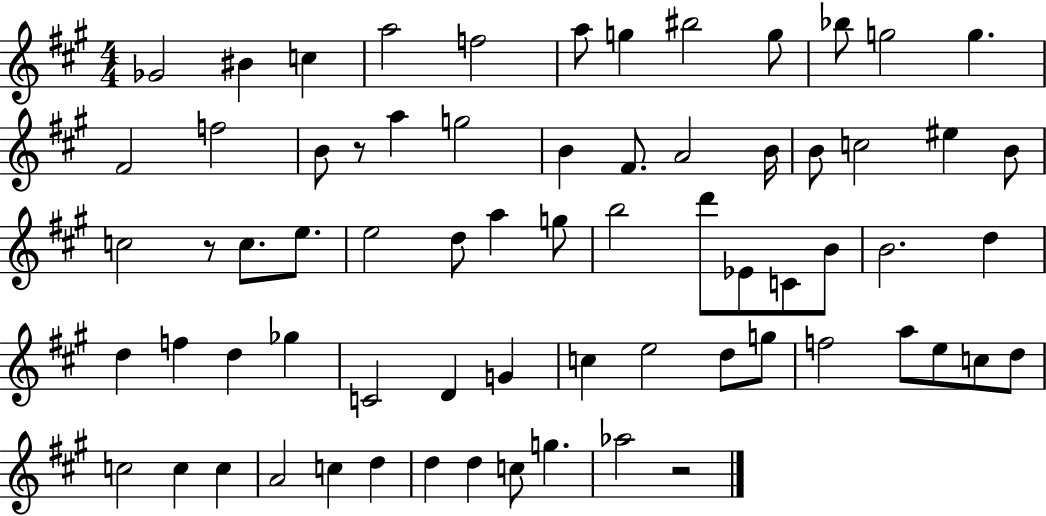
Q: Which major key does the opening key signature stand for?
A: A major